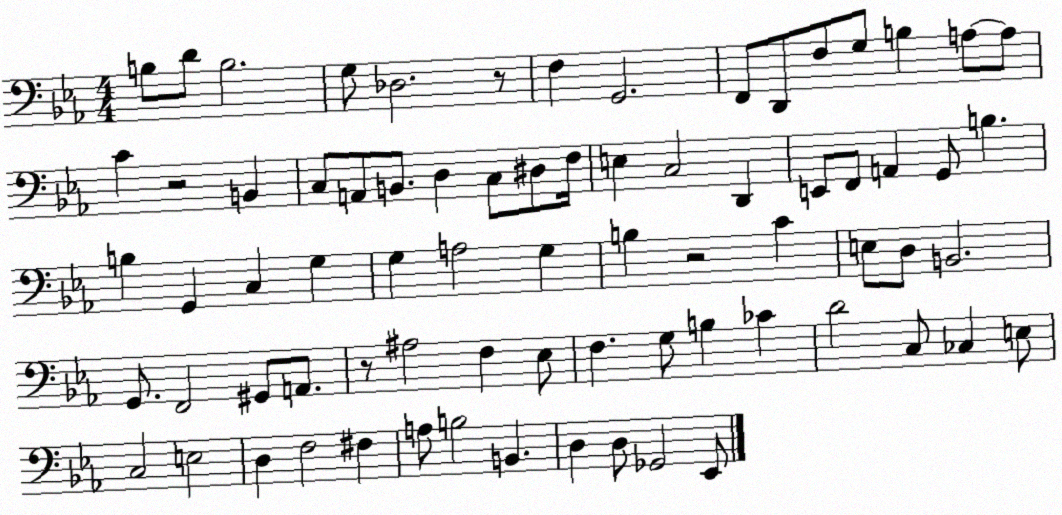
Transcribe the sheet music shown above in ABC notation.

X:1
T:
M:4/4
L:1/8
K:Eb clef=bass
=B, D =B,6 | G, _D,6 z | F,2 G,,6 | F,, D,, F, G, =B,2 =A,- =A, |
C2 z4 =B,,2 | C, =A,, =B,,3/2 D,2 C, ^D, F,/2 | =E,2 C,4 D,,2 | =E,, F,, =A,,2 G,, =B,3 |
=B,2 G,,2 C,2 G,2 | G,2 =A,4 G,2 | =B,2 z4 C2 | =E, D, =B,,6 |
G,,3/2 F,,4 ^G,, =A,,3/2 | z ^A,4 F,2 E, | F,3 G, =B,2 _C2 | D4 C, _C,2 =E, |
C,4 =E,4 | D,2 F,4 ^F,2 | =A, =B,4 =B,,3 | D,2 D, _G,,4 E,, |]